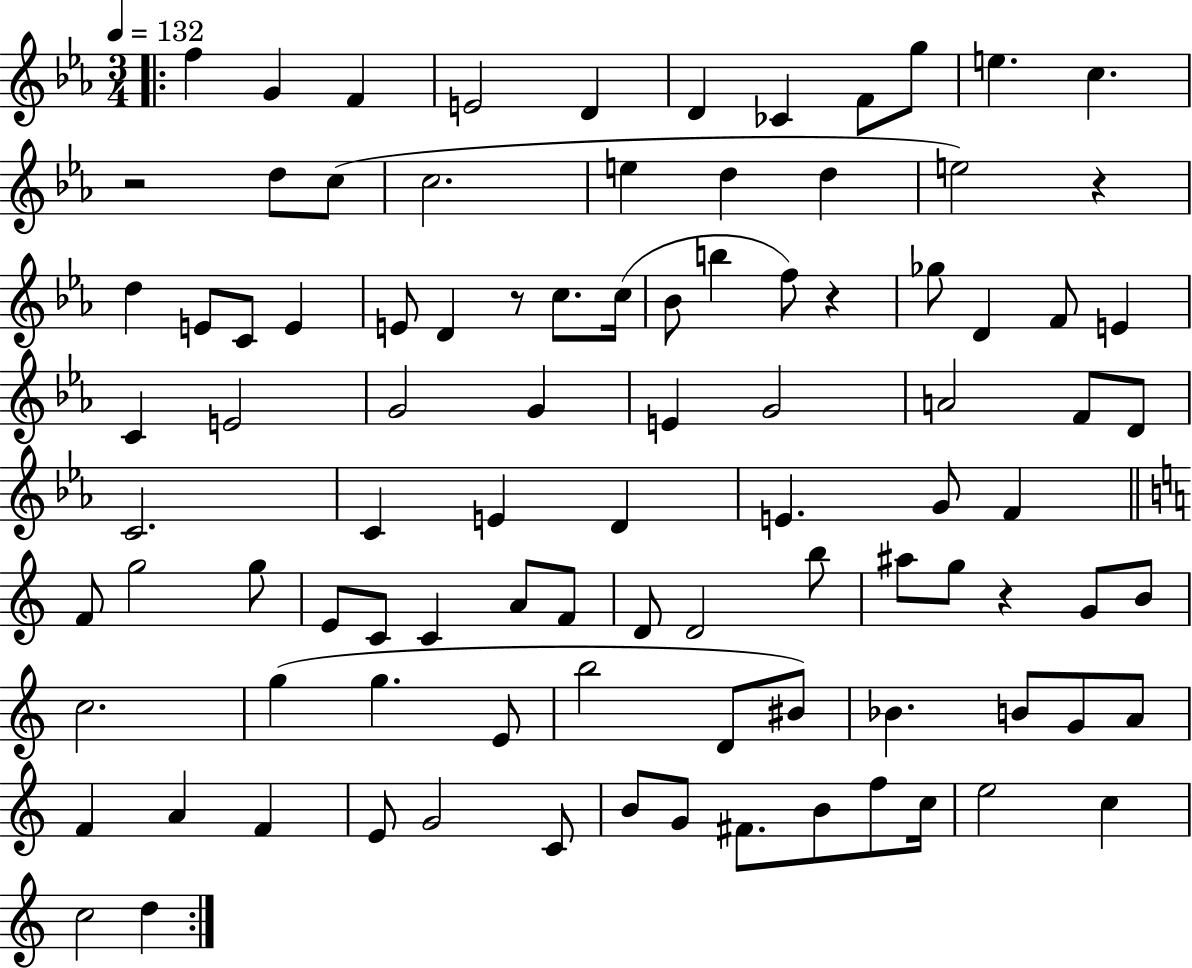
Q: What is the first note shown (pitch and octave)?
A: F5